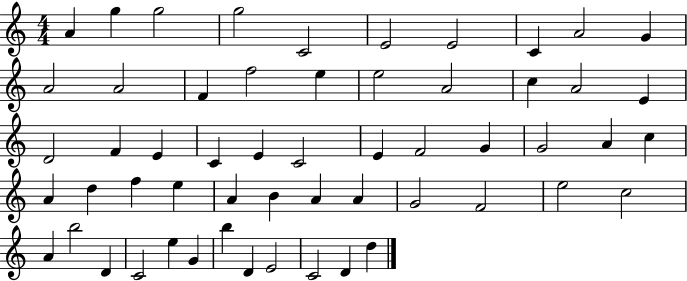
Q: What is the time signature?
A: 4/4